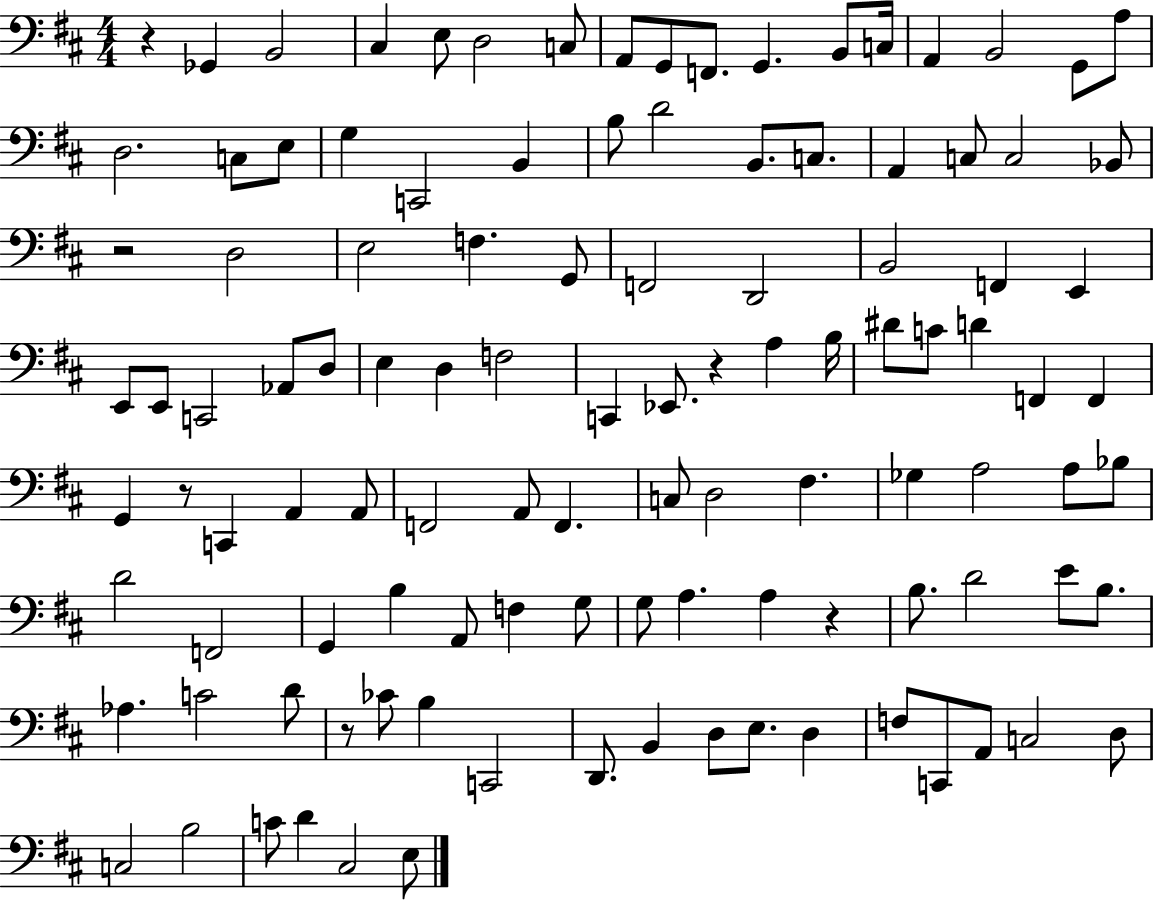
R/q Gb2/q B2/h C#3/q E3/e D3/h C3/e A2/e G2/e F2/e. G2/q. B2/e C3/s A2/q B2/h G2/e A3/e D3/h. C3/e E3/e G3/q C2/h B2/q B3/e D4/h B2/e. C3/e. A2/q C3/e C3/h Bb2/e R/h D3/h E3/h F3/q. G2/e F2/h D2/h B2/h F2/q E2/q E2/e E2/e C2/h Ab2/e D3/e E3/q D3/q F3/h C2/q Eb2/e. R/q A3/q B3/s D#4/e C4/e D4/q F2/q F2/q G2/q R/e C2/q A2/q A2/e F2/h A2/e F2/q. C3/e D3/h F#3/q. Gb3/q A3/h A3/e Bb3/e D4/h F2/h G2/q B3/q A2/e F3/q G3/e G3/e A3/q. A3/q R/q B3/e. D4/h E4/e B3/e. Ab3/q. C4/h D4/e R/e Cb4/e B3/q C2/h D2/e. B2/q D3/e E3/e. D3/q F3/e C2/e A2/e C3/h D3/e C3/h B3/h C4/e D4/q C#3/h E3/e